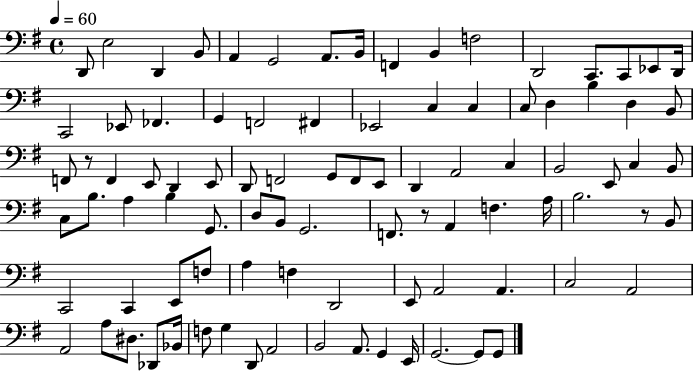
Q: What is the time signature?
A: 4/4